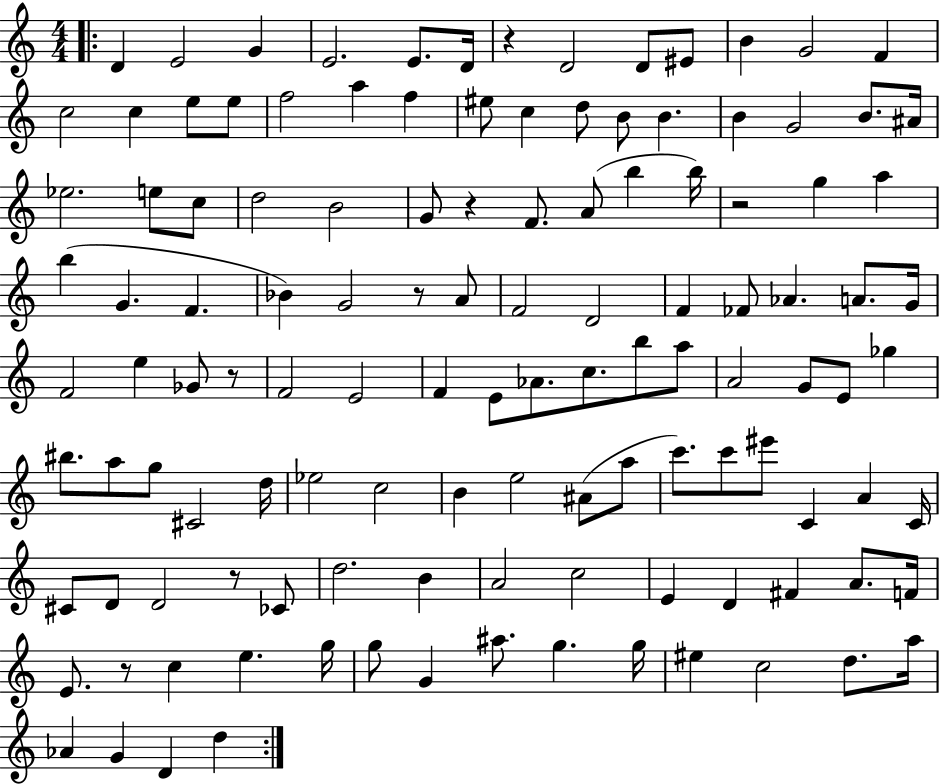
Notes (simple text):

D4/q E4/h G4/q E4/h. E4/e. D4/s R/q D4/h D4/e E#4/e B4/q G4/h F4/q C5/h C5/q E5/e E5/e F5/h A5/q F5/q E#5/e C5/q D5/e B4/e B4/q. B4/q G4/h B4/e. A#4/s Eb5/h. E5/e C5/e D5/h B4/h G4/e R/q F4/e. A4/e B5/q B5/s R/h G5/q A5/q B5/q G4/q. F4/q. Bb4/q G4/h R/e A4/e F4/h D4/h F4/q Fb4/e Ab4/q. A4/e. G4/s F4/h E5/q Gb4/e R/e F4/h E4/h F4/q E4/e Ab4/e. C5/e. B5/e A5/e A4/h G4/e E4/e Gb5/q B#5/e. A5/e G5/e C#4/h D5/s Eb5/h C5/h B4/q E5/h A#4/e A5/e C6/e. C6/e E#6/e C4/q A4/q C4/s C#4/e D4/e D4/h R/e Cb4/e D5/h. B4/q A4/h C5/h E4/q D4/q F#4/q A4/e. F4/s E4/e. R/e C5/q E5/q. G5/s G5/e G4/q A#5/e. G5/q. G5/s E#5/q C5/h D5/e. A5/s Ab4/q G4/q D4/q D5/q